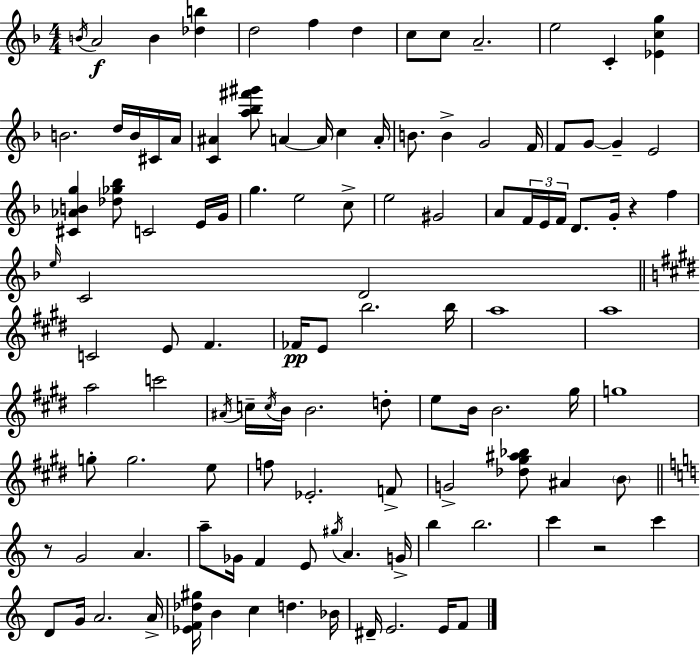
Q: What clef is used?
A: treble